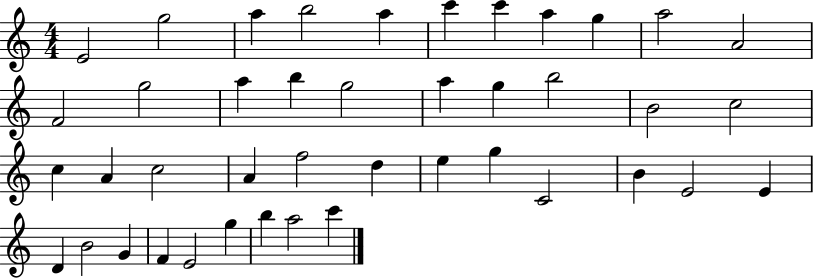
E4/h G5/h A5/q B5/h A5/q C6/q C6/q A5/q G5/q A5/h A4/h F4/h G5/h A5/q B5/q G5/h A5/q G5/q B5/h B4/h C5/h C5/q A4/q C5/h A4/q F5/h D5/q E5/q G5/q C4/h B4/q E4/h E4/q D4/q B4/h G4/q F4/q E4/h G5/q B5/q A5/h C6/q